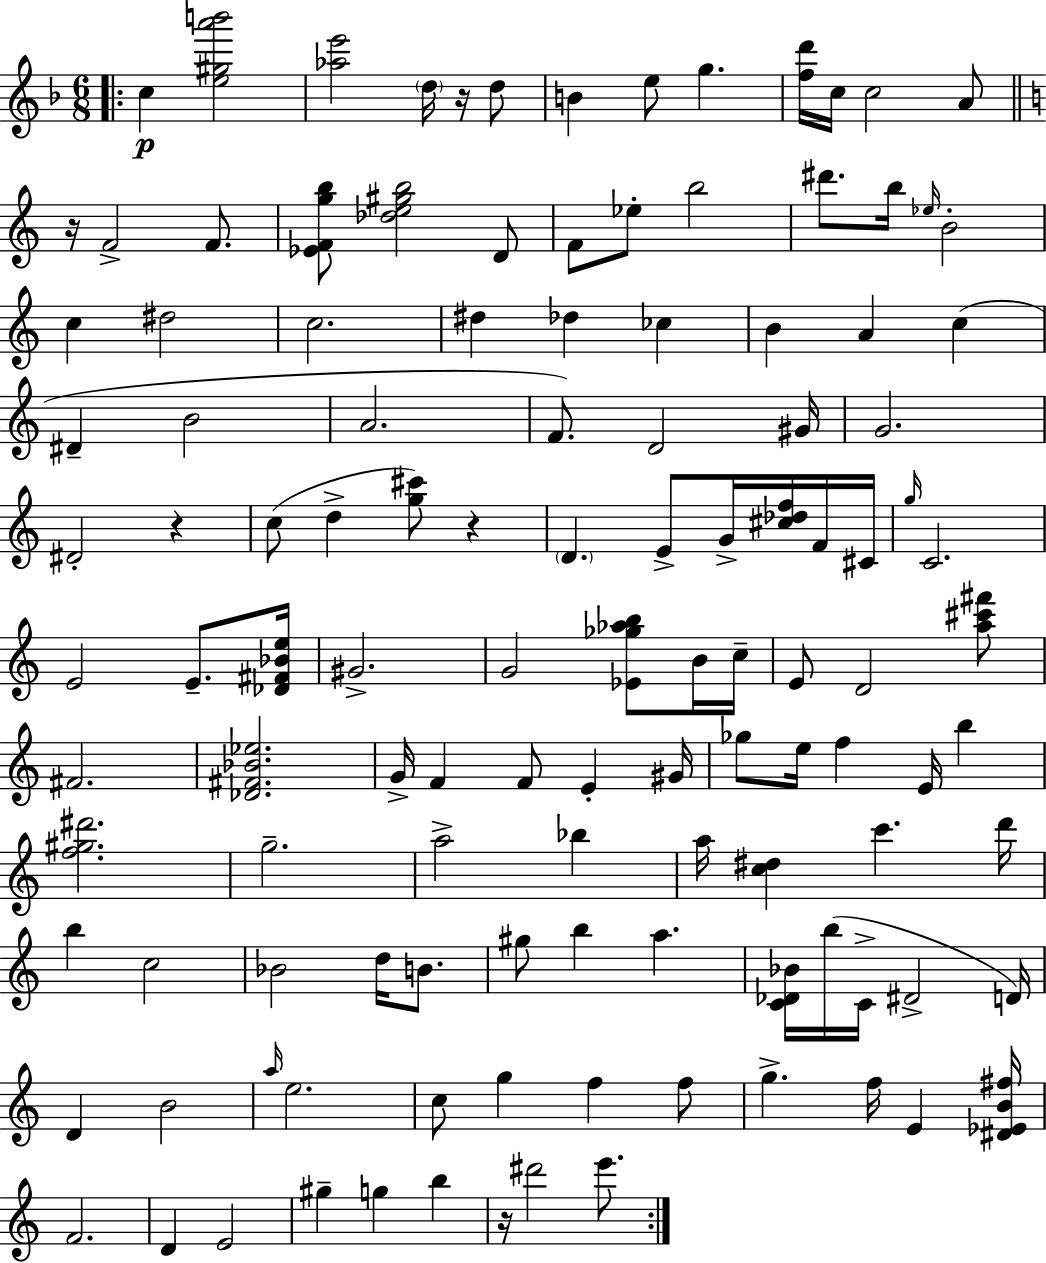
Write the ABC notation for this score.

X:1
T:
M:6/8
L:1/8
K:Dm
|: !p!c2 [e^ga'=b']4 | [_ae']4 d/2 z/2 d | =B2 e g3 | [fd']/2 c/2 c4 A ||
K:Am
z/2 !accent!F4 F3/2 | [_EFgb] [_d=e^gb]4 =D | F ._e b4 | ^d'3/2 b/2 {_e/2} .B4 |
c2 ^d4 | c6 | ^d2 _d2 _c2 | B2 A2 (c2 |
!tenuto!^D2 B4 | A6 | F3/2) D4 ^G/2 | G6 |
.^D4 z2 | (c !accent!d2 [g^c']) z2 | D3 !accent!E !accent!G/2 [^c_df]/2 F/2 ^C/2 | {g/2} C6 |
E4 !tenuto!E3/2 [_D^F_Be]/2 | !accent!^G6 | G4 [_E_g_ab] B/2 !tenuto!c/2 | E D4 [a^c'^f'] |
^F6 | [_D^F_B_e]6 | !accent!G/2 F2 F .E2 ^G/2 | _g e/2 f2 E/2 b2 |
[f^g^d']6 | !tenuto!g6 | !accent!a4 _b2 | a/2 [c^d]2 c'3 =d'/2 |
b2 c4 | _B4 d/2 =B3/2 | ^g b2 a3 | [C_D_B]/2 (=b/2 !accent!C/2 !accent!^D4 =D/2) |
D2 B4 | {a/2} e6 | c g2 f2 f | !accent!g3 f/2 E2 [^D_EB^f]/2 |
F6 | D2 E4 | !tenuto!^g2 =g2 b2 | z/2 ^d'4 e'3/2 :|